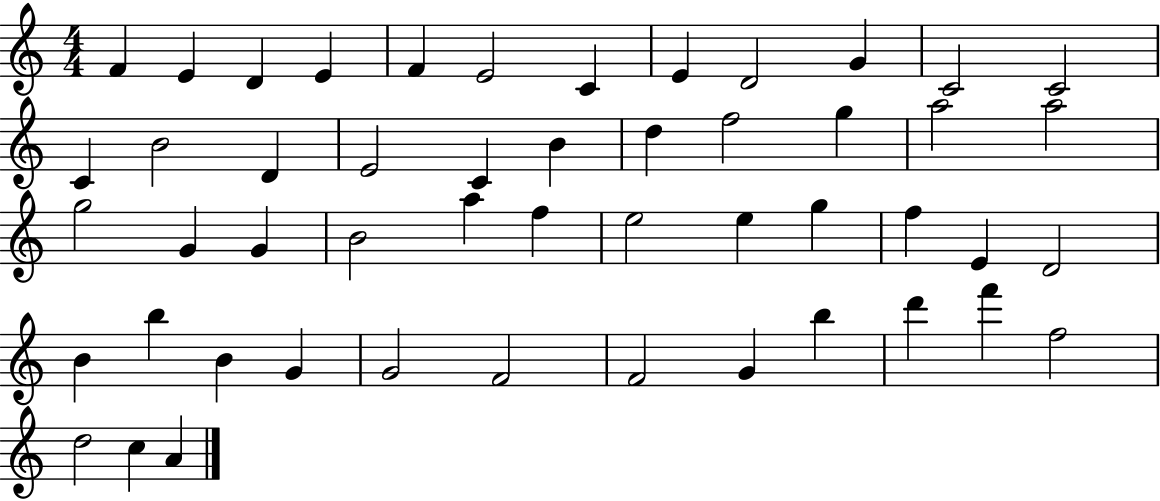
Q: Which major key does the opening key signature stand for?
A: C major